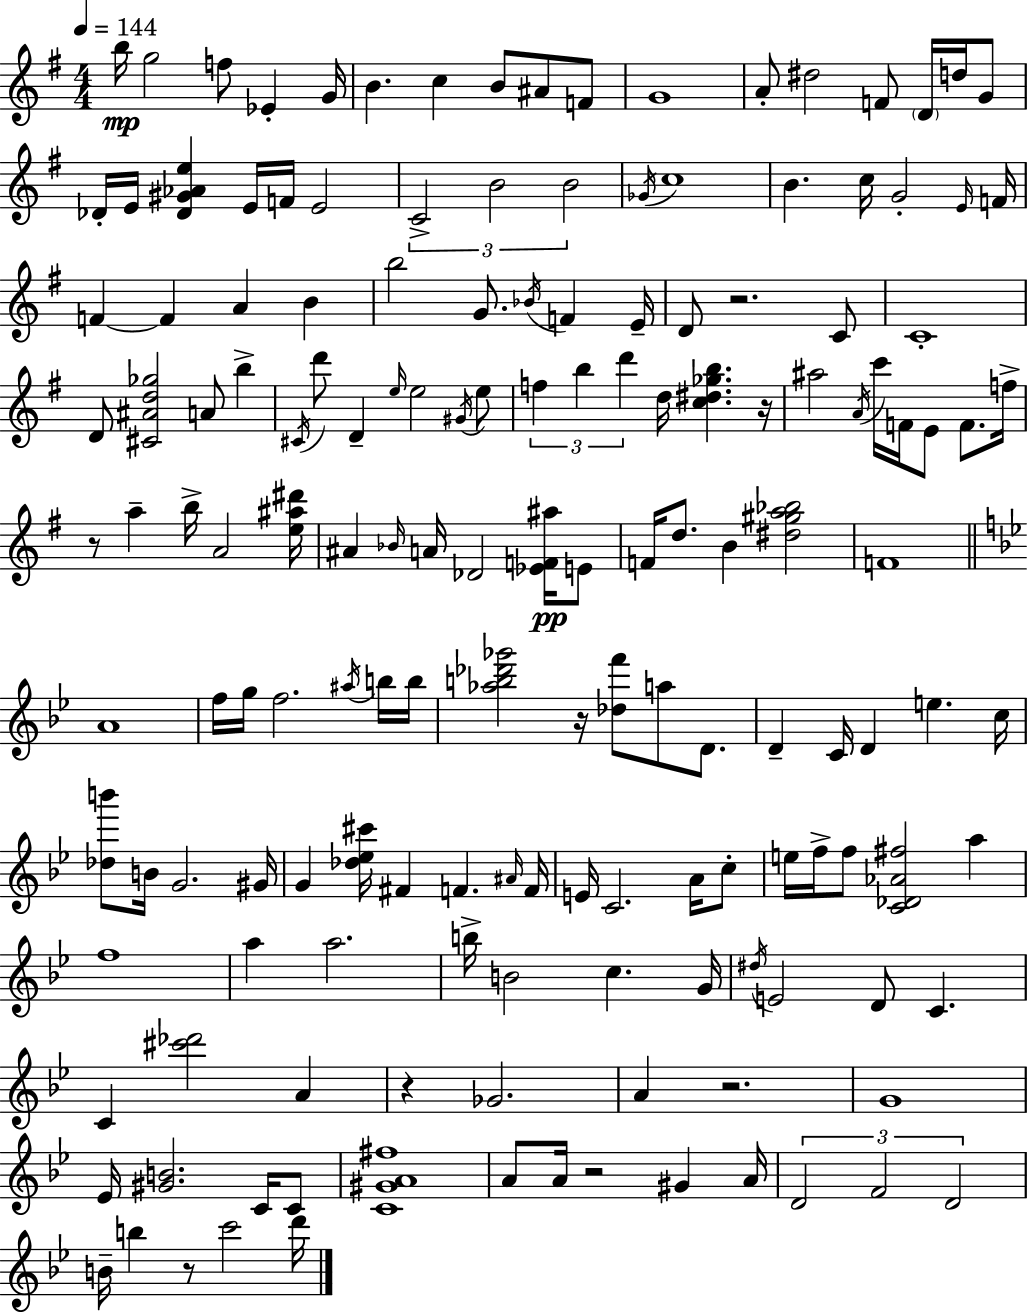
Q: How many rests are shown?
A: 8